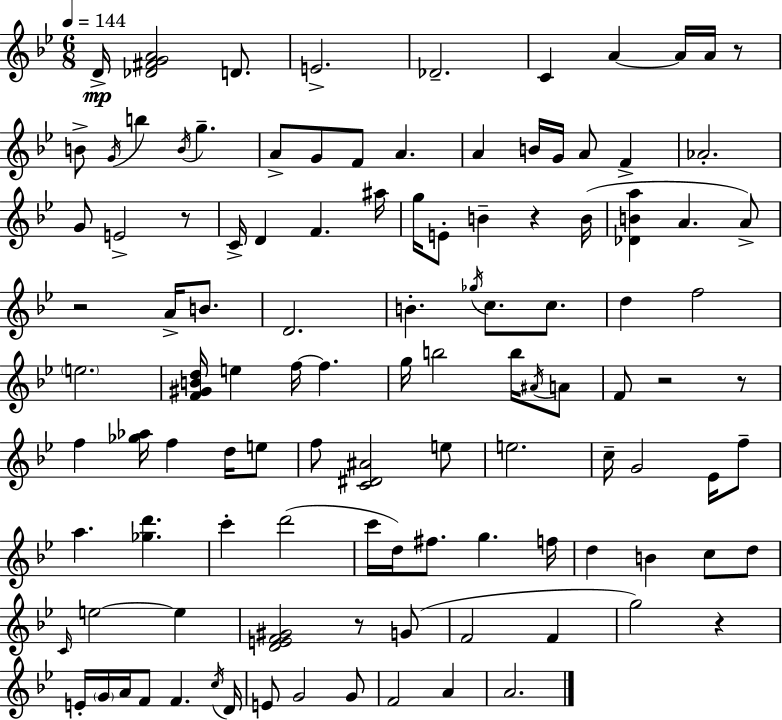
D4/s [Db4,F#4,G4,A4]/h D4/e. E4/h. Db4/h. C4/q A4/q A4/s A4/s R/e B4/e {G4/s} B5/q {B4/s} G5/q. A4/e G4/e F4/e A4/q. A4/q B4/s G4/s A4/e F4/q Ab4/h. G4/e E4/h R/e C4/s D4/q F4/q. A#5/s G5/s E4/e B4/q R/q B4/s [Db4,B4,A5]/q A4/q. A4/e R/h A4/s B4/e. D4/h. B4/q. {Gb5/s} C5/e. C5/e. D5/q F5/h E5/h. [F4,G#4,B4,D5]/s E5/q F5/s F5/q. G5/s B5/h B5/s {A#4/s} A4/e F4/e R/h R/e F5/q [Gb5,Ab5]/s F5/q D5/s E5/e F5/e [C4,D#4,A#4]/h E5/e E5/h. C5/s G4/h Eb4/s F5/e A5/q. [Gb5,D6]/q. C6/q D6/h C6/s D5/s F#5/e. G5/q. F5/s D5/q B4/q C5/e D5/e {C4/s} E5/h E5/q [D4,E4,F4,G#4]/h R/e G4/e F4/h F4/q G5/h R/q E4/s G4/s A4/s F4/e F4/q. {C5/s} D4/s E4/e G4/h G4/e F4/h A4/q A4/h.